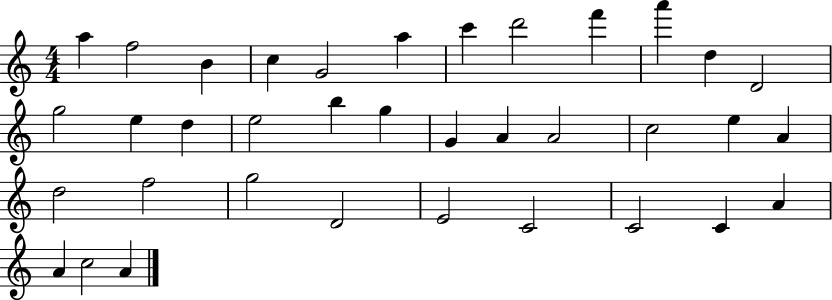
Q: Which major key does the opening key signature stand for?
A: C major